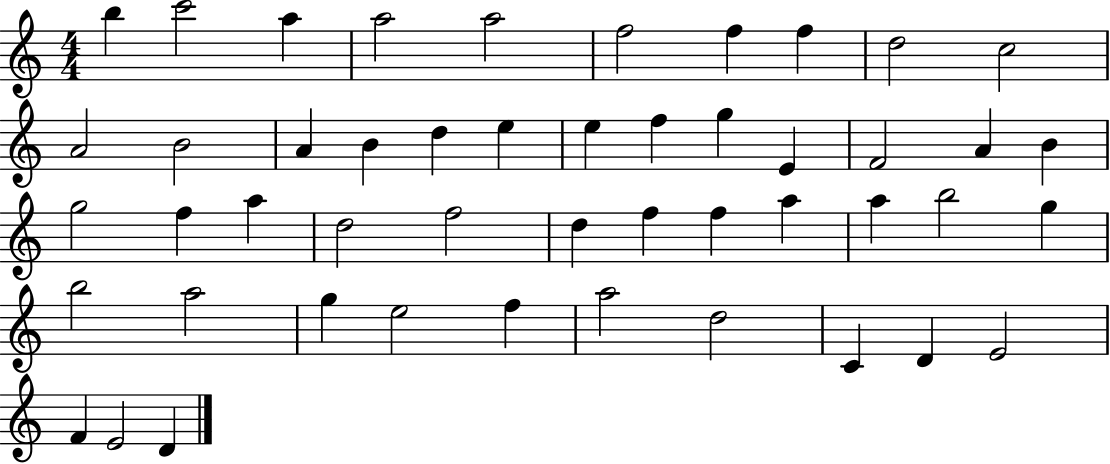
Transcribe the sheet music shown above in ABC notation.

X:1
T:
M:4/4
L:1/8
K:C
b2 c'4 a2 | a4 a4 | f4 f2 f2 | d4 c4 |
A4 B4 | A2 B2 d2 e2 | e2 f2 g2 E2 | F4 A2 B2 |
g4 f2 a2 | d4 f4 | d2 f2 f2 a2 | a2 b4 g2 |
b4 a4 | g2 e4 f2 | a4 d4 | C2 D2 E4 |
F2 E4 D2 |]